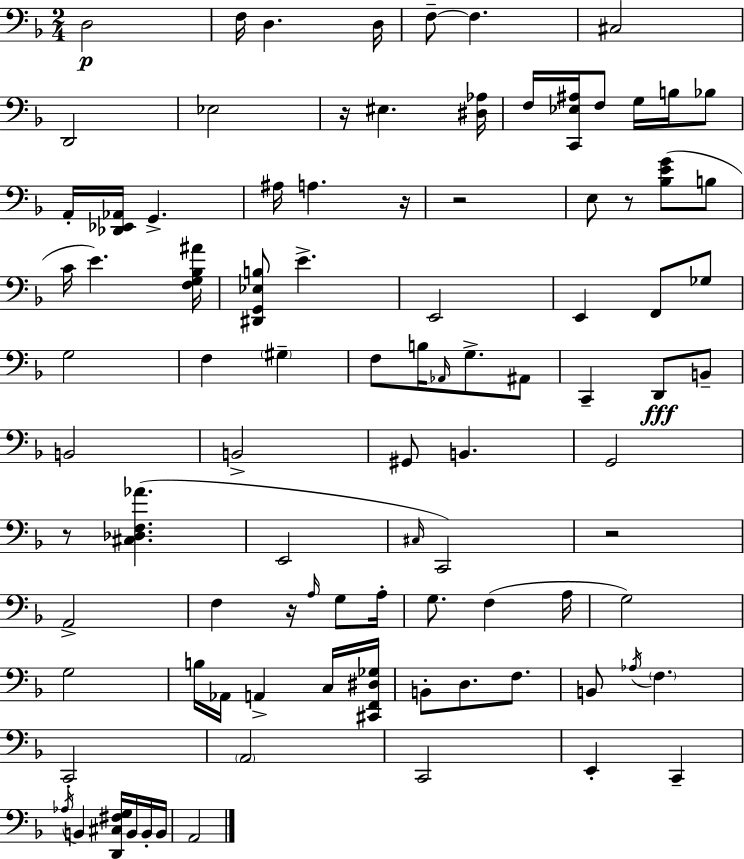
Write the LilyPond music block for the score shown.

{
  \clef bass
  \numericTimeSignature
  \time 2/4
  \key f \major
  d2\p | f16 d4. d16 | f8--~ f4. | cis2 | \break d,2 | ees2 | r16 eis4. <dis aes>16 | f16 <c, ees ais>16 f8 g16 b16 bes8 | \break a,16-. <des, ees, aes,>16 g,4.-> | ais16 a4. r16 | r2 | e8 r8 <bes e' g'>8( b8 | \break c'16 e'4.) <f g bes ais'>16 | <dis, g, ees b>8 e'4.-> | e,2 | e,4 f,8 ges8 | \break g2 | f4 \parenthesize gis4-- | f8 b16 \grace { aes,16 } g8.-> ais,8 | c,4-- d,8\fff b,8-- | \break b,2 | b,2-> | gis,8 b,4. | g,2 | \break r8 <cis des f aes'>4.( | e,2 | \grace { cis16 }) c,2 | r2 | \break a,2-> | f4 r16 \grace { a16 } g8 a16-. | g8. f4( a16 | g2) | \break g2 | b16 aes,16 a,4-> c16 <cis, f, dis ges>16 | b,8-. d8. f8. | b,8 \acciaccatura { aes16 } \parenthesize f4. | \break c,2-. | \parenthesize a,2 | c,2 | e,4-. c,4-- | \break \acciaccatura { aes16 } b,4 <d, cis fis g>16 b,16 b,16-. b,16 | a,2 | \bar "|."
}